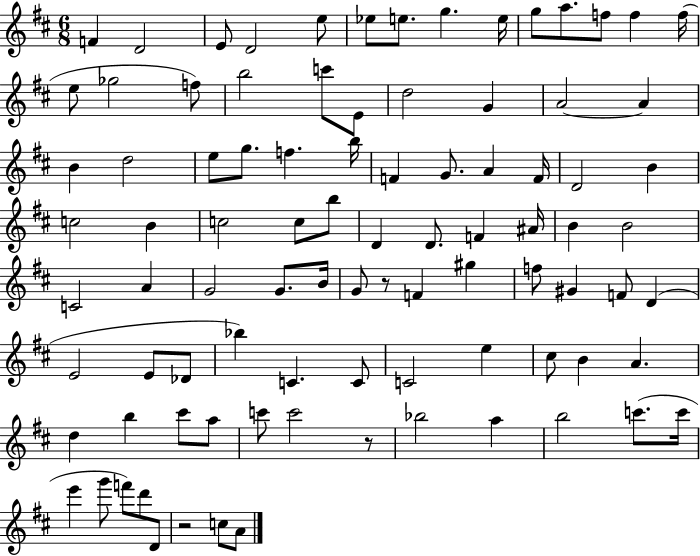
{
  \clef treble
  \numericTimeSignature
  \time 6/8
  \key d \major
  f'4 d'2 | e'8 d'2 e''8 | ees''8 e''8. g''4. e''16 | g''8 a''8. f''8 f''4 f''16( | \break e''8 ges''2 f''8) | b''2 c'''8 e'8 | d''2 g'4 | a'2~ a'4 | \break b'4 d''2 | e''8 g''8. f''4. b''16 | f'4 g'8. a'4 f'16 | d'2 b'4 | \break c''2 b'4 | c''2 c''8 b''8 | d'4 d'8. f'4 ais'16 | b'4 b'2 | \break c'2 a'4 | g'2 g'8. b'16 | g'8 r8 f'4 gis''4 | f''8 gis'4 f'8 d'4( | \break e'2 e'8 des'8 | bes''4) c'4. c'8 | c'2 e''4 | cis''8 b'4 a'4. | \break d''4 b''4 cis'''8 a''8 | c'''8 c'''2 r8 | bes''2 a''4 | b''2 c'''8.( c'''16 | \break e'''4 g'''8 f'''8) d'''8 d'8 | r2 c''8 a'8 | \bar "|."
}